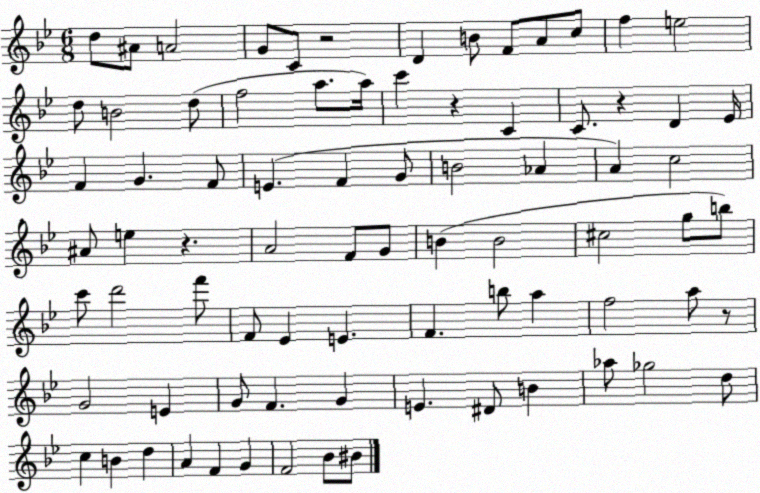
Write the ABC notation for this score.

X:1
T:
M:6/8
L:1/8
K:Bb
d ^A =A4 | G C z4 | D2 =B F A c | f2 =e4 |
d =B4 (d | f4 a3/2 a/2) | c'2 z2 C2 | C3/2 z2 D2 E/2 |
F2 G3 F | (=E3 F2 G | =B4 _A2 | A2) c4 |
^A =e2 z3 | A4 F G | (=B2 =B4 | ^c4 g =b) |
c' d'4 f' | F E2 =E3 | F3 =b a2 | f4 a z |
G4 =E2 | G F3 G2 | =E3 ^D =B2 | _a _g4 d |
c2 =B2 d2 | A2 F2 G2 | F4 B ^B |]